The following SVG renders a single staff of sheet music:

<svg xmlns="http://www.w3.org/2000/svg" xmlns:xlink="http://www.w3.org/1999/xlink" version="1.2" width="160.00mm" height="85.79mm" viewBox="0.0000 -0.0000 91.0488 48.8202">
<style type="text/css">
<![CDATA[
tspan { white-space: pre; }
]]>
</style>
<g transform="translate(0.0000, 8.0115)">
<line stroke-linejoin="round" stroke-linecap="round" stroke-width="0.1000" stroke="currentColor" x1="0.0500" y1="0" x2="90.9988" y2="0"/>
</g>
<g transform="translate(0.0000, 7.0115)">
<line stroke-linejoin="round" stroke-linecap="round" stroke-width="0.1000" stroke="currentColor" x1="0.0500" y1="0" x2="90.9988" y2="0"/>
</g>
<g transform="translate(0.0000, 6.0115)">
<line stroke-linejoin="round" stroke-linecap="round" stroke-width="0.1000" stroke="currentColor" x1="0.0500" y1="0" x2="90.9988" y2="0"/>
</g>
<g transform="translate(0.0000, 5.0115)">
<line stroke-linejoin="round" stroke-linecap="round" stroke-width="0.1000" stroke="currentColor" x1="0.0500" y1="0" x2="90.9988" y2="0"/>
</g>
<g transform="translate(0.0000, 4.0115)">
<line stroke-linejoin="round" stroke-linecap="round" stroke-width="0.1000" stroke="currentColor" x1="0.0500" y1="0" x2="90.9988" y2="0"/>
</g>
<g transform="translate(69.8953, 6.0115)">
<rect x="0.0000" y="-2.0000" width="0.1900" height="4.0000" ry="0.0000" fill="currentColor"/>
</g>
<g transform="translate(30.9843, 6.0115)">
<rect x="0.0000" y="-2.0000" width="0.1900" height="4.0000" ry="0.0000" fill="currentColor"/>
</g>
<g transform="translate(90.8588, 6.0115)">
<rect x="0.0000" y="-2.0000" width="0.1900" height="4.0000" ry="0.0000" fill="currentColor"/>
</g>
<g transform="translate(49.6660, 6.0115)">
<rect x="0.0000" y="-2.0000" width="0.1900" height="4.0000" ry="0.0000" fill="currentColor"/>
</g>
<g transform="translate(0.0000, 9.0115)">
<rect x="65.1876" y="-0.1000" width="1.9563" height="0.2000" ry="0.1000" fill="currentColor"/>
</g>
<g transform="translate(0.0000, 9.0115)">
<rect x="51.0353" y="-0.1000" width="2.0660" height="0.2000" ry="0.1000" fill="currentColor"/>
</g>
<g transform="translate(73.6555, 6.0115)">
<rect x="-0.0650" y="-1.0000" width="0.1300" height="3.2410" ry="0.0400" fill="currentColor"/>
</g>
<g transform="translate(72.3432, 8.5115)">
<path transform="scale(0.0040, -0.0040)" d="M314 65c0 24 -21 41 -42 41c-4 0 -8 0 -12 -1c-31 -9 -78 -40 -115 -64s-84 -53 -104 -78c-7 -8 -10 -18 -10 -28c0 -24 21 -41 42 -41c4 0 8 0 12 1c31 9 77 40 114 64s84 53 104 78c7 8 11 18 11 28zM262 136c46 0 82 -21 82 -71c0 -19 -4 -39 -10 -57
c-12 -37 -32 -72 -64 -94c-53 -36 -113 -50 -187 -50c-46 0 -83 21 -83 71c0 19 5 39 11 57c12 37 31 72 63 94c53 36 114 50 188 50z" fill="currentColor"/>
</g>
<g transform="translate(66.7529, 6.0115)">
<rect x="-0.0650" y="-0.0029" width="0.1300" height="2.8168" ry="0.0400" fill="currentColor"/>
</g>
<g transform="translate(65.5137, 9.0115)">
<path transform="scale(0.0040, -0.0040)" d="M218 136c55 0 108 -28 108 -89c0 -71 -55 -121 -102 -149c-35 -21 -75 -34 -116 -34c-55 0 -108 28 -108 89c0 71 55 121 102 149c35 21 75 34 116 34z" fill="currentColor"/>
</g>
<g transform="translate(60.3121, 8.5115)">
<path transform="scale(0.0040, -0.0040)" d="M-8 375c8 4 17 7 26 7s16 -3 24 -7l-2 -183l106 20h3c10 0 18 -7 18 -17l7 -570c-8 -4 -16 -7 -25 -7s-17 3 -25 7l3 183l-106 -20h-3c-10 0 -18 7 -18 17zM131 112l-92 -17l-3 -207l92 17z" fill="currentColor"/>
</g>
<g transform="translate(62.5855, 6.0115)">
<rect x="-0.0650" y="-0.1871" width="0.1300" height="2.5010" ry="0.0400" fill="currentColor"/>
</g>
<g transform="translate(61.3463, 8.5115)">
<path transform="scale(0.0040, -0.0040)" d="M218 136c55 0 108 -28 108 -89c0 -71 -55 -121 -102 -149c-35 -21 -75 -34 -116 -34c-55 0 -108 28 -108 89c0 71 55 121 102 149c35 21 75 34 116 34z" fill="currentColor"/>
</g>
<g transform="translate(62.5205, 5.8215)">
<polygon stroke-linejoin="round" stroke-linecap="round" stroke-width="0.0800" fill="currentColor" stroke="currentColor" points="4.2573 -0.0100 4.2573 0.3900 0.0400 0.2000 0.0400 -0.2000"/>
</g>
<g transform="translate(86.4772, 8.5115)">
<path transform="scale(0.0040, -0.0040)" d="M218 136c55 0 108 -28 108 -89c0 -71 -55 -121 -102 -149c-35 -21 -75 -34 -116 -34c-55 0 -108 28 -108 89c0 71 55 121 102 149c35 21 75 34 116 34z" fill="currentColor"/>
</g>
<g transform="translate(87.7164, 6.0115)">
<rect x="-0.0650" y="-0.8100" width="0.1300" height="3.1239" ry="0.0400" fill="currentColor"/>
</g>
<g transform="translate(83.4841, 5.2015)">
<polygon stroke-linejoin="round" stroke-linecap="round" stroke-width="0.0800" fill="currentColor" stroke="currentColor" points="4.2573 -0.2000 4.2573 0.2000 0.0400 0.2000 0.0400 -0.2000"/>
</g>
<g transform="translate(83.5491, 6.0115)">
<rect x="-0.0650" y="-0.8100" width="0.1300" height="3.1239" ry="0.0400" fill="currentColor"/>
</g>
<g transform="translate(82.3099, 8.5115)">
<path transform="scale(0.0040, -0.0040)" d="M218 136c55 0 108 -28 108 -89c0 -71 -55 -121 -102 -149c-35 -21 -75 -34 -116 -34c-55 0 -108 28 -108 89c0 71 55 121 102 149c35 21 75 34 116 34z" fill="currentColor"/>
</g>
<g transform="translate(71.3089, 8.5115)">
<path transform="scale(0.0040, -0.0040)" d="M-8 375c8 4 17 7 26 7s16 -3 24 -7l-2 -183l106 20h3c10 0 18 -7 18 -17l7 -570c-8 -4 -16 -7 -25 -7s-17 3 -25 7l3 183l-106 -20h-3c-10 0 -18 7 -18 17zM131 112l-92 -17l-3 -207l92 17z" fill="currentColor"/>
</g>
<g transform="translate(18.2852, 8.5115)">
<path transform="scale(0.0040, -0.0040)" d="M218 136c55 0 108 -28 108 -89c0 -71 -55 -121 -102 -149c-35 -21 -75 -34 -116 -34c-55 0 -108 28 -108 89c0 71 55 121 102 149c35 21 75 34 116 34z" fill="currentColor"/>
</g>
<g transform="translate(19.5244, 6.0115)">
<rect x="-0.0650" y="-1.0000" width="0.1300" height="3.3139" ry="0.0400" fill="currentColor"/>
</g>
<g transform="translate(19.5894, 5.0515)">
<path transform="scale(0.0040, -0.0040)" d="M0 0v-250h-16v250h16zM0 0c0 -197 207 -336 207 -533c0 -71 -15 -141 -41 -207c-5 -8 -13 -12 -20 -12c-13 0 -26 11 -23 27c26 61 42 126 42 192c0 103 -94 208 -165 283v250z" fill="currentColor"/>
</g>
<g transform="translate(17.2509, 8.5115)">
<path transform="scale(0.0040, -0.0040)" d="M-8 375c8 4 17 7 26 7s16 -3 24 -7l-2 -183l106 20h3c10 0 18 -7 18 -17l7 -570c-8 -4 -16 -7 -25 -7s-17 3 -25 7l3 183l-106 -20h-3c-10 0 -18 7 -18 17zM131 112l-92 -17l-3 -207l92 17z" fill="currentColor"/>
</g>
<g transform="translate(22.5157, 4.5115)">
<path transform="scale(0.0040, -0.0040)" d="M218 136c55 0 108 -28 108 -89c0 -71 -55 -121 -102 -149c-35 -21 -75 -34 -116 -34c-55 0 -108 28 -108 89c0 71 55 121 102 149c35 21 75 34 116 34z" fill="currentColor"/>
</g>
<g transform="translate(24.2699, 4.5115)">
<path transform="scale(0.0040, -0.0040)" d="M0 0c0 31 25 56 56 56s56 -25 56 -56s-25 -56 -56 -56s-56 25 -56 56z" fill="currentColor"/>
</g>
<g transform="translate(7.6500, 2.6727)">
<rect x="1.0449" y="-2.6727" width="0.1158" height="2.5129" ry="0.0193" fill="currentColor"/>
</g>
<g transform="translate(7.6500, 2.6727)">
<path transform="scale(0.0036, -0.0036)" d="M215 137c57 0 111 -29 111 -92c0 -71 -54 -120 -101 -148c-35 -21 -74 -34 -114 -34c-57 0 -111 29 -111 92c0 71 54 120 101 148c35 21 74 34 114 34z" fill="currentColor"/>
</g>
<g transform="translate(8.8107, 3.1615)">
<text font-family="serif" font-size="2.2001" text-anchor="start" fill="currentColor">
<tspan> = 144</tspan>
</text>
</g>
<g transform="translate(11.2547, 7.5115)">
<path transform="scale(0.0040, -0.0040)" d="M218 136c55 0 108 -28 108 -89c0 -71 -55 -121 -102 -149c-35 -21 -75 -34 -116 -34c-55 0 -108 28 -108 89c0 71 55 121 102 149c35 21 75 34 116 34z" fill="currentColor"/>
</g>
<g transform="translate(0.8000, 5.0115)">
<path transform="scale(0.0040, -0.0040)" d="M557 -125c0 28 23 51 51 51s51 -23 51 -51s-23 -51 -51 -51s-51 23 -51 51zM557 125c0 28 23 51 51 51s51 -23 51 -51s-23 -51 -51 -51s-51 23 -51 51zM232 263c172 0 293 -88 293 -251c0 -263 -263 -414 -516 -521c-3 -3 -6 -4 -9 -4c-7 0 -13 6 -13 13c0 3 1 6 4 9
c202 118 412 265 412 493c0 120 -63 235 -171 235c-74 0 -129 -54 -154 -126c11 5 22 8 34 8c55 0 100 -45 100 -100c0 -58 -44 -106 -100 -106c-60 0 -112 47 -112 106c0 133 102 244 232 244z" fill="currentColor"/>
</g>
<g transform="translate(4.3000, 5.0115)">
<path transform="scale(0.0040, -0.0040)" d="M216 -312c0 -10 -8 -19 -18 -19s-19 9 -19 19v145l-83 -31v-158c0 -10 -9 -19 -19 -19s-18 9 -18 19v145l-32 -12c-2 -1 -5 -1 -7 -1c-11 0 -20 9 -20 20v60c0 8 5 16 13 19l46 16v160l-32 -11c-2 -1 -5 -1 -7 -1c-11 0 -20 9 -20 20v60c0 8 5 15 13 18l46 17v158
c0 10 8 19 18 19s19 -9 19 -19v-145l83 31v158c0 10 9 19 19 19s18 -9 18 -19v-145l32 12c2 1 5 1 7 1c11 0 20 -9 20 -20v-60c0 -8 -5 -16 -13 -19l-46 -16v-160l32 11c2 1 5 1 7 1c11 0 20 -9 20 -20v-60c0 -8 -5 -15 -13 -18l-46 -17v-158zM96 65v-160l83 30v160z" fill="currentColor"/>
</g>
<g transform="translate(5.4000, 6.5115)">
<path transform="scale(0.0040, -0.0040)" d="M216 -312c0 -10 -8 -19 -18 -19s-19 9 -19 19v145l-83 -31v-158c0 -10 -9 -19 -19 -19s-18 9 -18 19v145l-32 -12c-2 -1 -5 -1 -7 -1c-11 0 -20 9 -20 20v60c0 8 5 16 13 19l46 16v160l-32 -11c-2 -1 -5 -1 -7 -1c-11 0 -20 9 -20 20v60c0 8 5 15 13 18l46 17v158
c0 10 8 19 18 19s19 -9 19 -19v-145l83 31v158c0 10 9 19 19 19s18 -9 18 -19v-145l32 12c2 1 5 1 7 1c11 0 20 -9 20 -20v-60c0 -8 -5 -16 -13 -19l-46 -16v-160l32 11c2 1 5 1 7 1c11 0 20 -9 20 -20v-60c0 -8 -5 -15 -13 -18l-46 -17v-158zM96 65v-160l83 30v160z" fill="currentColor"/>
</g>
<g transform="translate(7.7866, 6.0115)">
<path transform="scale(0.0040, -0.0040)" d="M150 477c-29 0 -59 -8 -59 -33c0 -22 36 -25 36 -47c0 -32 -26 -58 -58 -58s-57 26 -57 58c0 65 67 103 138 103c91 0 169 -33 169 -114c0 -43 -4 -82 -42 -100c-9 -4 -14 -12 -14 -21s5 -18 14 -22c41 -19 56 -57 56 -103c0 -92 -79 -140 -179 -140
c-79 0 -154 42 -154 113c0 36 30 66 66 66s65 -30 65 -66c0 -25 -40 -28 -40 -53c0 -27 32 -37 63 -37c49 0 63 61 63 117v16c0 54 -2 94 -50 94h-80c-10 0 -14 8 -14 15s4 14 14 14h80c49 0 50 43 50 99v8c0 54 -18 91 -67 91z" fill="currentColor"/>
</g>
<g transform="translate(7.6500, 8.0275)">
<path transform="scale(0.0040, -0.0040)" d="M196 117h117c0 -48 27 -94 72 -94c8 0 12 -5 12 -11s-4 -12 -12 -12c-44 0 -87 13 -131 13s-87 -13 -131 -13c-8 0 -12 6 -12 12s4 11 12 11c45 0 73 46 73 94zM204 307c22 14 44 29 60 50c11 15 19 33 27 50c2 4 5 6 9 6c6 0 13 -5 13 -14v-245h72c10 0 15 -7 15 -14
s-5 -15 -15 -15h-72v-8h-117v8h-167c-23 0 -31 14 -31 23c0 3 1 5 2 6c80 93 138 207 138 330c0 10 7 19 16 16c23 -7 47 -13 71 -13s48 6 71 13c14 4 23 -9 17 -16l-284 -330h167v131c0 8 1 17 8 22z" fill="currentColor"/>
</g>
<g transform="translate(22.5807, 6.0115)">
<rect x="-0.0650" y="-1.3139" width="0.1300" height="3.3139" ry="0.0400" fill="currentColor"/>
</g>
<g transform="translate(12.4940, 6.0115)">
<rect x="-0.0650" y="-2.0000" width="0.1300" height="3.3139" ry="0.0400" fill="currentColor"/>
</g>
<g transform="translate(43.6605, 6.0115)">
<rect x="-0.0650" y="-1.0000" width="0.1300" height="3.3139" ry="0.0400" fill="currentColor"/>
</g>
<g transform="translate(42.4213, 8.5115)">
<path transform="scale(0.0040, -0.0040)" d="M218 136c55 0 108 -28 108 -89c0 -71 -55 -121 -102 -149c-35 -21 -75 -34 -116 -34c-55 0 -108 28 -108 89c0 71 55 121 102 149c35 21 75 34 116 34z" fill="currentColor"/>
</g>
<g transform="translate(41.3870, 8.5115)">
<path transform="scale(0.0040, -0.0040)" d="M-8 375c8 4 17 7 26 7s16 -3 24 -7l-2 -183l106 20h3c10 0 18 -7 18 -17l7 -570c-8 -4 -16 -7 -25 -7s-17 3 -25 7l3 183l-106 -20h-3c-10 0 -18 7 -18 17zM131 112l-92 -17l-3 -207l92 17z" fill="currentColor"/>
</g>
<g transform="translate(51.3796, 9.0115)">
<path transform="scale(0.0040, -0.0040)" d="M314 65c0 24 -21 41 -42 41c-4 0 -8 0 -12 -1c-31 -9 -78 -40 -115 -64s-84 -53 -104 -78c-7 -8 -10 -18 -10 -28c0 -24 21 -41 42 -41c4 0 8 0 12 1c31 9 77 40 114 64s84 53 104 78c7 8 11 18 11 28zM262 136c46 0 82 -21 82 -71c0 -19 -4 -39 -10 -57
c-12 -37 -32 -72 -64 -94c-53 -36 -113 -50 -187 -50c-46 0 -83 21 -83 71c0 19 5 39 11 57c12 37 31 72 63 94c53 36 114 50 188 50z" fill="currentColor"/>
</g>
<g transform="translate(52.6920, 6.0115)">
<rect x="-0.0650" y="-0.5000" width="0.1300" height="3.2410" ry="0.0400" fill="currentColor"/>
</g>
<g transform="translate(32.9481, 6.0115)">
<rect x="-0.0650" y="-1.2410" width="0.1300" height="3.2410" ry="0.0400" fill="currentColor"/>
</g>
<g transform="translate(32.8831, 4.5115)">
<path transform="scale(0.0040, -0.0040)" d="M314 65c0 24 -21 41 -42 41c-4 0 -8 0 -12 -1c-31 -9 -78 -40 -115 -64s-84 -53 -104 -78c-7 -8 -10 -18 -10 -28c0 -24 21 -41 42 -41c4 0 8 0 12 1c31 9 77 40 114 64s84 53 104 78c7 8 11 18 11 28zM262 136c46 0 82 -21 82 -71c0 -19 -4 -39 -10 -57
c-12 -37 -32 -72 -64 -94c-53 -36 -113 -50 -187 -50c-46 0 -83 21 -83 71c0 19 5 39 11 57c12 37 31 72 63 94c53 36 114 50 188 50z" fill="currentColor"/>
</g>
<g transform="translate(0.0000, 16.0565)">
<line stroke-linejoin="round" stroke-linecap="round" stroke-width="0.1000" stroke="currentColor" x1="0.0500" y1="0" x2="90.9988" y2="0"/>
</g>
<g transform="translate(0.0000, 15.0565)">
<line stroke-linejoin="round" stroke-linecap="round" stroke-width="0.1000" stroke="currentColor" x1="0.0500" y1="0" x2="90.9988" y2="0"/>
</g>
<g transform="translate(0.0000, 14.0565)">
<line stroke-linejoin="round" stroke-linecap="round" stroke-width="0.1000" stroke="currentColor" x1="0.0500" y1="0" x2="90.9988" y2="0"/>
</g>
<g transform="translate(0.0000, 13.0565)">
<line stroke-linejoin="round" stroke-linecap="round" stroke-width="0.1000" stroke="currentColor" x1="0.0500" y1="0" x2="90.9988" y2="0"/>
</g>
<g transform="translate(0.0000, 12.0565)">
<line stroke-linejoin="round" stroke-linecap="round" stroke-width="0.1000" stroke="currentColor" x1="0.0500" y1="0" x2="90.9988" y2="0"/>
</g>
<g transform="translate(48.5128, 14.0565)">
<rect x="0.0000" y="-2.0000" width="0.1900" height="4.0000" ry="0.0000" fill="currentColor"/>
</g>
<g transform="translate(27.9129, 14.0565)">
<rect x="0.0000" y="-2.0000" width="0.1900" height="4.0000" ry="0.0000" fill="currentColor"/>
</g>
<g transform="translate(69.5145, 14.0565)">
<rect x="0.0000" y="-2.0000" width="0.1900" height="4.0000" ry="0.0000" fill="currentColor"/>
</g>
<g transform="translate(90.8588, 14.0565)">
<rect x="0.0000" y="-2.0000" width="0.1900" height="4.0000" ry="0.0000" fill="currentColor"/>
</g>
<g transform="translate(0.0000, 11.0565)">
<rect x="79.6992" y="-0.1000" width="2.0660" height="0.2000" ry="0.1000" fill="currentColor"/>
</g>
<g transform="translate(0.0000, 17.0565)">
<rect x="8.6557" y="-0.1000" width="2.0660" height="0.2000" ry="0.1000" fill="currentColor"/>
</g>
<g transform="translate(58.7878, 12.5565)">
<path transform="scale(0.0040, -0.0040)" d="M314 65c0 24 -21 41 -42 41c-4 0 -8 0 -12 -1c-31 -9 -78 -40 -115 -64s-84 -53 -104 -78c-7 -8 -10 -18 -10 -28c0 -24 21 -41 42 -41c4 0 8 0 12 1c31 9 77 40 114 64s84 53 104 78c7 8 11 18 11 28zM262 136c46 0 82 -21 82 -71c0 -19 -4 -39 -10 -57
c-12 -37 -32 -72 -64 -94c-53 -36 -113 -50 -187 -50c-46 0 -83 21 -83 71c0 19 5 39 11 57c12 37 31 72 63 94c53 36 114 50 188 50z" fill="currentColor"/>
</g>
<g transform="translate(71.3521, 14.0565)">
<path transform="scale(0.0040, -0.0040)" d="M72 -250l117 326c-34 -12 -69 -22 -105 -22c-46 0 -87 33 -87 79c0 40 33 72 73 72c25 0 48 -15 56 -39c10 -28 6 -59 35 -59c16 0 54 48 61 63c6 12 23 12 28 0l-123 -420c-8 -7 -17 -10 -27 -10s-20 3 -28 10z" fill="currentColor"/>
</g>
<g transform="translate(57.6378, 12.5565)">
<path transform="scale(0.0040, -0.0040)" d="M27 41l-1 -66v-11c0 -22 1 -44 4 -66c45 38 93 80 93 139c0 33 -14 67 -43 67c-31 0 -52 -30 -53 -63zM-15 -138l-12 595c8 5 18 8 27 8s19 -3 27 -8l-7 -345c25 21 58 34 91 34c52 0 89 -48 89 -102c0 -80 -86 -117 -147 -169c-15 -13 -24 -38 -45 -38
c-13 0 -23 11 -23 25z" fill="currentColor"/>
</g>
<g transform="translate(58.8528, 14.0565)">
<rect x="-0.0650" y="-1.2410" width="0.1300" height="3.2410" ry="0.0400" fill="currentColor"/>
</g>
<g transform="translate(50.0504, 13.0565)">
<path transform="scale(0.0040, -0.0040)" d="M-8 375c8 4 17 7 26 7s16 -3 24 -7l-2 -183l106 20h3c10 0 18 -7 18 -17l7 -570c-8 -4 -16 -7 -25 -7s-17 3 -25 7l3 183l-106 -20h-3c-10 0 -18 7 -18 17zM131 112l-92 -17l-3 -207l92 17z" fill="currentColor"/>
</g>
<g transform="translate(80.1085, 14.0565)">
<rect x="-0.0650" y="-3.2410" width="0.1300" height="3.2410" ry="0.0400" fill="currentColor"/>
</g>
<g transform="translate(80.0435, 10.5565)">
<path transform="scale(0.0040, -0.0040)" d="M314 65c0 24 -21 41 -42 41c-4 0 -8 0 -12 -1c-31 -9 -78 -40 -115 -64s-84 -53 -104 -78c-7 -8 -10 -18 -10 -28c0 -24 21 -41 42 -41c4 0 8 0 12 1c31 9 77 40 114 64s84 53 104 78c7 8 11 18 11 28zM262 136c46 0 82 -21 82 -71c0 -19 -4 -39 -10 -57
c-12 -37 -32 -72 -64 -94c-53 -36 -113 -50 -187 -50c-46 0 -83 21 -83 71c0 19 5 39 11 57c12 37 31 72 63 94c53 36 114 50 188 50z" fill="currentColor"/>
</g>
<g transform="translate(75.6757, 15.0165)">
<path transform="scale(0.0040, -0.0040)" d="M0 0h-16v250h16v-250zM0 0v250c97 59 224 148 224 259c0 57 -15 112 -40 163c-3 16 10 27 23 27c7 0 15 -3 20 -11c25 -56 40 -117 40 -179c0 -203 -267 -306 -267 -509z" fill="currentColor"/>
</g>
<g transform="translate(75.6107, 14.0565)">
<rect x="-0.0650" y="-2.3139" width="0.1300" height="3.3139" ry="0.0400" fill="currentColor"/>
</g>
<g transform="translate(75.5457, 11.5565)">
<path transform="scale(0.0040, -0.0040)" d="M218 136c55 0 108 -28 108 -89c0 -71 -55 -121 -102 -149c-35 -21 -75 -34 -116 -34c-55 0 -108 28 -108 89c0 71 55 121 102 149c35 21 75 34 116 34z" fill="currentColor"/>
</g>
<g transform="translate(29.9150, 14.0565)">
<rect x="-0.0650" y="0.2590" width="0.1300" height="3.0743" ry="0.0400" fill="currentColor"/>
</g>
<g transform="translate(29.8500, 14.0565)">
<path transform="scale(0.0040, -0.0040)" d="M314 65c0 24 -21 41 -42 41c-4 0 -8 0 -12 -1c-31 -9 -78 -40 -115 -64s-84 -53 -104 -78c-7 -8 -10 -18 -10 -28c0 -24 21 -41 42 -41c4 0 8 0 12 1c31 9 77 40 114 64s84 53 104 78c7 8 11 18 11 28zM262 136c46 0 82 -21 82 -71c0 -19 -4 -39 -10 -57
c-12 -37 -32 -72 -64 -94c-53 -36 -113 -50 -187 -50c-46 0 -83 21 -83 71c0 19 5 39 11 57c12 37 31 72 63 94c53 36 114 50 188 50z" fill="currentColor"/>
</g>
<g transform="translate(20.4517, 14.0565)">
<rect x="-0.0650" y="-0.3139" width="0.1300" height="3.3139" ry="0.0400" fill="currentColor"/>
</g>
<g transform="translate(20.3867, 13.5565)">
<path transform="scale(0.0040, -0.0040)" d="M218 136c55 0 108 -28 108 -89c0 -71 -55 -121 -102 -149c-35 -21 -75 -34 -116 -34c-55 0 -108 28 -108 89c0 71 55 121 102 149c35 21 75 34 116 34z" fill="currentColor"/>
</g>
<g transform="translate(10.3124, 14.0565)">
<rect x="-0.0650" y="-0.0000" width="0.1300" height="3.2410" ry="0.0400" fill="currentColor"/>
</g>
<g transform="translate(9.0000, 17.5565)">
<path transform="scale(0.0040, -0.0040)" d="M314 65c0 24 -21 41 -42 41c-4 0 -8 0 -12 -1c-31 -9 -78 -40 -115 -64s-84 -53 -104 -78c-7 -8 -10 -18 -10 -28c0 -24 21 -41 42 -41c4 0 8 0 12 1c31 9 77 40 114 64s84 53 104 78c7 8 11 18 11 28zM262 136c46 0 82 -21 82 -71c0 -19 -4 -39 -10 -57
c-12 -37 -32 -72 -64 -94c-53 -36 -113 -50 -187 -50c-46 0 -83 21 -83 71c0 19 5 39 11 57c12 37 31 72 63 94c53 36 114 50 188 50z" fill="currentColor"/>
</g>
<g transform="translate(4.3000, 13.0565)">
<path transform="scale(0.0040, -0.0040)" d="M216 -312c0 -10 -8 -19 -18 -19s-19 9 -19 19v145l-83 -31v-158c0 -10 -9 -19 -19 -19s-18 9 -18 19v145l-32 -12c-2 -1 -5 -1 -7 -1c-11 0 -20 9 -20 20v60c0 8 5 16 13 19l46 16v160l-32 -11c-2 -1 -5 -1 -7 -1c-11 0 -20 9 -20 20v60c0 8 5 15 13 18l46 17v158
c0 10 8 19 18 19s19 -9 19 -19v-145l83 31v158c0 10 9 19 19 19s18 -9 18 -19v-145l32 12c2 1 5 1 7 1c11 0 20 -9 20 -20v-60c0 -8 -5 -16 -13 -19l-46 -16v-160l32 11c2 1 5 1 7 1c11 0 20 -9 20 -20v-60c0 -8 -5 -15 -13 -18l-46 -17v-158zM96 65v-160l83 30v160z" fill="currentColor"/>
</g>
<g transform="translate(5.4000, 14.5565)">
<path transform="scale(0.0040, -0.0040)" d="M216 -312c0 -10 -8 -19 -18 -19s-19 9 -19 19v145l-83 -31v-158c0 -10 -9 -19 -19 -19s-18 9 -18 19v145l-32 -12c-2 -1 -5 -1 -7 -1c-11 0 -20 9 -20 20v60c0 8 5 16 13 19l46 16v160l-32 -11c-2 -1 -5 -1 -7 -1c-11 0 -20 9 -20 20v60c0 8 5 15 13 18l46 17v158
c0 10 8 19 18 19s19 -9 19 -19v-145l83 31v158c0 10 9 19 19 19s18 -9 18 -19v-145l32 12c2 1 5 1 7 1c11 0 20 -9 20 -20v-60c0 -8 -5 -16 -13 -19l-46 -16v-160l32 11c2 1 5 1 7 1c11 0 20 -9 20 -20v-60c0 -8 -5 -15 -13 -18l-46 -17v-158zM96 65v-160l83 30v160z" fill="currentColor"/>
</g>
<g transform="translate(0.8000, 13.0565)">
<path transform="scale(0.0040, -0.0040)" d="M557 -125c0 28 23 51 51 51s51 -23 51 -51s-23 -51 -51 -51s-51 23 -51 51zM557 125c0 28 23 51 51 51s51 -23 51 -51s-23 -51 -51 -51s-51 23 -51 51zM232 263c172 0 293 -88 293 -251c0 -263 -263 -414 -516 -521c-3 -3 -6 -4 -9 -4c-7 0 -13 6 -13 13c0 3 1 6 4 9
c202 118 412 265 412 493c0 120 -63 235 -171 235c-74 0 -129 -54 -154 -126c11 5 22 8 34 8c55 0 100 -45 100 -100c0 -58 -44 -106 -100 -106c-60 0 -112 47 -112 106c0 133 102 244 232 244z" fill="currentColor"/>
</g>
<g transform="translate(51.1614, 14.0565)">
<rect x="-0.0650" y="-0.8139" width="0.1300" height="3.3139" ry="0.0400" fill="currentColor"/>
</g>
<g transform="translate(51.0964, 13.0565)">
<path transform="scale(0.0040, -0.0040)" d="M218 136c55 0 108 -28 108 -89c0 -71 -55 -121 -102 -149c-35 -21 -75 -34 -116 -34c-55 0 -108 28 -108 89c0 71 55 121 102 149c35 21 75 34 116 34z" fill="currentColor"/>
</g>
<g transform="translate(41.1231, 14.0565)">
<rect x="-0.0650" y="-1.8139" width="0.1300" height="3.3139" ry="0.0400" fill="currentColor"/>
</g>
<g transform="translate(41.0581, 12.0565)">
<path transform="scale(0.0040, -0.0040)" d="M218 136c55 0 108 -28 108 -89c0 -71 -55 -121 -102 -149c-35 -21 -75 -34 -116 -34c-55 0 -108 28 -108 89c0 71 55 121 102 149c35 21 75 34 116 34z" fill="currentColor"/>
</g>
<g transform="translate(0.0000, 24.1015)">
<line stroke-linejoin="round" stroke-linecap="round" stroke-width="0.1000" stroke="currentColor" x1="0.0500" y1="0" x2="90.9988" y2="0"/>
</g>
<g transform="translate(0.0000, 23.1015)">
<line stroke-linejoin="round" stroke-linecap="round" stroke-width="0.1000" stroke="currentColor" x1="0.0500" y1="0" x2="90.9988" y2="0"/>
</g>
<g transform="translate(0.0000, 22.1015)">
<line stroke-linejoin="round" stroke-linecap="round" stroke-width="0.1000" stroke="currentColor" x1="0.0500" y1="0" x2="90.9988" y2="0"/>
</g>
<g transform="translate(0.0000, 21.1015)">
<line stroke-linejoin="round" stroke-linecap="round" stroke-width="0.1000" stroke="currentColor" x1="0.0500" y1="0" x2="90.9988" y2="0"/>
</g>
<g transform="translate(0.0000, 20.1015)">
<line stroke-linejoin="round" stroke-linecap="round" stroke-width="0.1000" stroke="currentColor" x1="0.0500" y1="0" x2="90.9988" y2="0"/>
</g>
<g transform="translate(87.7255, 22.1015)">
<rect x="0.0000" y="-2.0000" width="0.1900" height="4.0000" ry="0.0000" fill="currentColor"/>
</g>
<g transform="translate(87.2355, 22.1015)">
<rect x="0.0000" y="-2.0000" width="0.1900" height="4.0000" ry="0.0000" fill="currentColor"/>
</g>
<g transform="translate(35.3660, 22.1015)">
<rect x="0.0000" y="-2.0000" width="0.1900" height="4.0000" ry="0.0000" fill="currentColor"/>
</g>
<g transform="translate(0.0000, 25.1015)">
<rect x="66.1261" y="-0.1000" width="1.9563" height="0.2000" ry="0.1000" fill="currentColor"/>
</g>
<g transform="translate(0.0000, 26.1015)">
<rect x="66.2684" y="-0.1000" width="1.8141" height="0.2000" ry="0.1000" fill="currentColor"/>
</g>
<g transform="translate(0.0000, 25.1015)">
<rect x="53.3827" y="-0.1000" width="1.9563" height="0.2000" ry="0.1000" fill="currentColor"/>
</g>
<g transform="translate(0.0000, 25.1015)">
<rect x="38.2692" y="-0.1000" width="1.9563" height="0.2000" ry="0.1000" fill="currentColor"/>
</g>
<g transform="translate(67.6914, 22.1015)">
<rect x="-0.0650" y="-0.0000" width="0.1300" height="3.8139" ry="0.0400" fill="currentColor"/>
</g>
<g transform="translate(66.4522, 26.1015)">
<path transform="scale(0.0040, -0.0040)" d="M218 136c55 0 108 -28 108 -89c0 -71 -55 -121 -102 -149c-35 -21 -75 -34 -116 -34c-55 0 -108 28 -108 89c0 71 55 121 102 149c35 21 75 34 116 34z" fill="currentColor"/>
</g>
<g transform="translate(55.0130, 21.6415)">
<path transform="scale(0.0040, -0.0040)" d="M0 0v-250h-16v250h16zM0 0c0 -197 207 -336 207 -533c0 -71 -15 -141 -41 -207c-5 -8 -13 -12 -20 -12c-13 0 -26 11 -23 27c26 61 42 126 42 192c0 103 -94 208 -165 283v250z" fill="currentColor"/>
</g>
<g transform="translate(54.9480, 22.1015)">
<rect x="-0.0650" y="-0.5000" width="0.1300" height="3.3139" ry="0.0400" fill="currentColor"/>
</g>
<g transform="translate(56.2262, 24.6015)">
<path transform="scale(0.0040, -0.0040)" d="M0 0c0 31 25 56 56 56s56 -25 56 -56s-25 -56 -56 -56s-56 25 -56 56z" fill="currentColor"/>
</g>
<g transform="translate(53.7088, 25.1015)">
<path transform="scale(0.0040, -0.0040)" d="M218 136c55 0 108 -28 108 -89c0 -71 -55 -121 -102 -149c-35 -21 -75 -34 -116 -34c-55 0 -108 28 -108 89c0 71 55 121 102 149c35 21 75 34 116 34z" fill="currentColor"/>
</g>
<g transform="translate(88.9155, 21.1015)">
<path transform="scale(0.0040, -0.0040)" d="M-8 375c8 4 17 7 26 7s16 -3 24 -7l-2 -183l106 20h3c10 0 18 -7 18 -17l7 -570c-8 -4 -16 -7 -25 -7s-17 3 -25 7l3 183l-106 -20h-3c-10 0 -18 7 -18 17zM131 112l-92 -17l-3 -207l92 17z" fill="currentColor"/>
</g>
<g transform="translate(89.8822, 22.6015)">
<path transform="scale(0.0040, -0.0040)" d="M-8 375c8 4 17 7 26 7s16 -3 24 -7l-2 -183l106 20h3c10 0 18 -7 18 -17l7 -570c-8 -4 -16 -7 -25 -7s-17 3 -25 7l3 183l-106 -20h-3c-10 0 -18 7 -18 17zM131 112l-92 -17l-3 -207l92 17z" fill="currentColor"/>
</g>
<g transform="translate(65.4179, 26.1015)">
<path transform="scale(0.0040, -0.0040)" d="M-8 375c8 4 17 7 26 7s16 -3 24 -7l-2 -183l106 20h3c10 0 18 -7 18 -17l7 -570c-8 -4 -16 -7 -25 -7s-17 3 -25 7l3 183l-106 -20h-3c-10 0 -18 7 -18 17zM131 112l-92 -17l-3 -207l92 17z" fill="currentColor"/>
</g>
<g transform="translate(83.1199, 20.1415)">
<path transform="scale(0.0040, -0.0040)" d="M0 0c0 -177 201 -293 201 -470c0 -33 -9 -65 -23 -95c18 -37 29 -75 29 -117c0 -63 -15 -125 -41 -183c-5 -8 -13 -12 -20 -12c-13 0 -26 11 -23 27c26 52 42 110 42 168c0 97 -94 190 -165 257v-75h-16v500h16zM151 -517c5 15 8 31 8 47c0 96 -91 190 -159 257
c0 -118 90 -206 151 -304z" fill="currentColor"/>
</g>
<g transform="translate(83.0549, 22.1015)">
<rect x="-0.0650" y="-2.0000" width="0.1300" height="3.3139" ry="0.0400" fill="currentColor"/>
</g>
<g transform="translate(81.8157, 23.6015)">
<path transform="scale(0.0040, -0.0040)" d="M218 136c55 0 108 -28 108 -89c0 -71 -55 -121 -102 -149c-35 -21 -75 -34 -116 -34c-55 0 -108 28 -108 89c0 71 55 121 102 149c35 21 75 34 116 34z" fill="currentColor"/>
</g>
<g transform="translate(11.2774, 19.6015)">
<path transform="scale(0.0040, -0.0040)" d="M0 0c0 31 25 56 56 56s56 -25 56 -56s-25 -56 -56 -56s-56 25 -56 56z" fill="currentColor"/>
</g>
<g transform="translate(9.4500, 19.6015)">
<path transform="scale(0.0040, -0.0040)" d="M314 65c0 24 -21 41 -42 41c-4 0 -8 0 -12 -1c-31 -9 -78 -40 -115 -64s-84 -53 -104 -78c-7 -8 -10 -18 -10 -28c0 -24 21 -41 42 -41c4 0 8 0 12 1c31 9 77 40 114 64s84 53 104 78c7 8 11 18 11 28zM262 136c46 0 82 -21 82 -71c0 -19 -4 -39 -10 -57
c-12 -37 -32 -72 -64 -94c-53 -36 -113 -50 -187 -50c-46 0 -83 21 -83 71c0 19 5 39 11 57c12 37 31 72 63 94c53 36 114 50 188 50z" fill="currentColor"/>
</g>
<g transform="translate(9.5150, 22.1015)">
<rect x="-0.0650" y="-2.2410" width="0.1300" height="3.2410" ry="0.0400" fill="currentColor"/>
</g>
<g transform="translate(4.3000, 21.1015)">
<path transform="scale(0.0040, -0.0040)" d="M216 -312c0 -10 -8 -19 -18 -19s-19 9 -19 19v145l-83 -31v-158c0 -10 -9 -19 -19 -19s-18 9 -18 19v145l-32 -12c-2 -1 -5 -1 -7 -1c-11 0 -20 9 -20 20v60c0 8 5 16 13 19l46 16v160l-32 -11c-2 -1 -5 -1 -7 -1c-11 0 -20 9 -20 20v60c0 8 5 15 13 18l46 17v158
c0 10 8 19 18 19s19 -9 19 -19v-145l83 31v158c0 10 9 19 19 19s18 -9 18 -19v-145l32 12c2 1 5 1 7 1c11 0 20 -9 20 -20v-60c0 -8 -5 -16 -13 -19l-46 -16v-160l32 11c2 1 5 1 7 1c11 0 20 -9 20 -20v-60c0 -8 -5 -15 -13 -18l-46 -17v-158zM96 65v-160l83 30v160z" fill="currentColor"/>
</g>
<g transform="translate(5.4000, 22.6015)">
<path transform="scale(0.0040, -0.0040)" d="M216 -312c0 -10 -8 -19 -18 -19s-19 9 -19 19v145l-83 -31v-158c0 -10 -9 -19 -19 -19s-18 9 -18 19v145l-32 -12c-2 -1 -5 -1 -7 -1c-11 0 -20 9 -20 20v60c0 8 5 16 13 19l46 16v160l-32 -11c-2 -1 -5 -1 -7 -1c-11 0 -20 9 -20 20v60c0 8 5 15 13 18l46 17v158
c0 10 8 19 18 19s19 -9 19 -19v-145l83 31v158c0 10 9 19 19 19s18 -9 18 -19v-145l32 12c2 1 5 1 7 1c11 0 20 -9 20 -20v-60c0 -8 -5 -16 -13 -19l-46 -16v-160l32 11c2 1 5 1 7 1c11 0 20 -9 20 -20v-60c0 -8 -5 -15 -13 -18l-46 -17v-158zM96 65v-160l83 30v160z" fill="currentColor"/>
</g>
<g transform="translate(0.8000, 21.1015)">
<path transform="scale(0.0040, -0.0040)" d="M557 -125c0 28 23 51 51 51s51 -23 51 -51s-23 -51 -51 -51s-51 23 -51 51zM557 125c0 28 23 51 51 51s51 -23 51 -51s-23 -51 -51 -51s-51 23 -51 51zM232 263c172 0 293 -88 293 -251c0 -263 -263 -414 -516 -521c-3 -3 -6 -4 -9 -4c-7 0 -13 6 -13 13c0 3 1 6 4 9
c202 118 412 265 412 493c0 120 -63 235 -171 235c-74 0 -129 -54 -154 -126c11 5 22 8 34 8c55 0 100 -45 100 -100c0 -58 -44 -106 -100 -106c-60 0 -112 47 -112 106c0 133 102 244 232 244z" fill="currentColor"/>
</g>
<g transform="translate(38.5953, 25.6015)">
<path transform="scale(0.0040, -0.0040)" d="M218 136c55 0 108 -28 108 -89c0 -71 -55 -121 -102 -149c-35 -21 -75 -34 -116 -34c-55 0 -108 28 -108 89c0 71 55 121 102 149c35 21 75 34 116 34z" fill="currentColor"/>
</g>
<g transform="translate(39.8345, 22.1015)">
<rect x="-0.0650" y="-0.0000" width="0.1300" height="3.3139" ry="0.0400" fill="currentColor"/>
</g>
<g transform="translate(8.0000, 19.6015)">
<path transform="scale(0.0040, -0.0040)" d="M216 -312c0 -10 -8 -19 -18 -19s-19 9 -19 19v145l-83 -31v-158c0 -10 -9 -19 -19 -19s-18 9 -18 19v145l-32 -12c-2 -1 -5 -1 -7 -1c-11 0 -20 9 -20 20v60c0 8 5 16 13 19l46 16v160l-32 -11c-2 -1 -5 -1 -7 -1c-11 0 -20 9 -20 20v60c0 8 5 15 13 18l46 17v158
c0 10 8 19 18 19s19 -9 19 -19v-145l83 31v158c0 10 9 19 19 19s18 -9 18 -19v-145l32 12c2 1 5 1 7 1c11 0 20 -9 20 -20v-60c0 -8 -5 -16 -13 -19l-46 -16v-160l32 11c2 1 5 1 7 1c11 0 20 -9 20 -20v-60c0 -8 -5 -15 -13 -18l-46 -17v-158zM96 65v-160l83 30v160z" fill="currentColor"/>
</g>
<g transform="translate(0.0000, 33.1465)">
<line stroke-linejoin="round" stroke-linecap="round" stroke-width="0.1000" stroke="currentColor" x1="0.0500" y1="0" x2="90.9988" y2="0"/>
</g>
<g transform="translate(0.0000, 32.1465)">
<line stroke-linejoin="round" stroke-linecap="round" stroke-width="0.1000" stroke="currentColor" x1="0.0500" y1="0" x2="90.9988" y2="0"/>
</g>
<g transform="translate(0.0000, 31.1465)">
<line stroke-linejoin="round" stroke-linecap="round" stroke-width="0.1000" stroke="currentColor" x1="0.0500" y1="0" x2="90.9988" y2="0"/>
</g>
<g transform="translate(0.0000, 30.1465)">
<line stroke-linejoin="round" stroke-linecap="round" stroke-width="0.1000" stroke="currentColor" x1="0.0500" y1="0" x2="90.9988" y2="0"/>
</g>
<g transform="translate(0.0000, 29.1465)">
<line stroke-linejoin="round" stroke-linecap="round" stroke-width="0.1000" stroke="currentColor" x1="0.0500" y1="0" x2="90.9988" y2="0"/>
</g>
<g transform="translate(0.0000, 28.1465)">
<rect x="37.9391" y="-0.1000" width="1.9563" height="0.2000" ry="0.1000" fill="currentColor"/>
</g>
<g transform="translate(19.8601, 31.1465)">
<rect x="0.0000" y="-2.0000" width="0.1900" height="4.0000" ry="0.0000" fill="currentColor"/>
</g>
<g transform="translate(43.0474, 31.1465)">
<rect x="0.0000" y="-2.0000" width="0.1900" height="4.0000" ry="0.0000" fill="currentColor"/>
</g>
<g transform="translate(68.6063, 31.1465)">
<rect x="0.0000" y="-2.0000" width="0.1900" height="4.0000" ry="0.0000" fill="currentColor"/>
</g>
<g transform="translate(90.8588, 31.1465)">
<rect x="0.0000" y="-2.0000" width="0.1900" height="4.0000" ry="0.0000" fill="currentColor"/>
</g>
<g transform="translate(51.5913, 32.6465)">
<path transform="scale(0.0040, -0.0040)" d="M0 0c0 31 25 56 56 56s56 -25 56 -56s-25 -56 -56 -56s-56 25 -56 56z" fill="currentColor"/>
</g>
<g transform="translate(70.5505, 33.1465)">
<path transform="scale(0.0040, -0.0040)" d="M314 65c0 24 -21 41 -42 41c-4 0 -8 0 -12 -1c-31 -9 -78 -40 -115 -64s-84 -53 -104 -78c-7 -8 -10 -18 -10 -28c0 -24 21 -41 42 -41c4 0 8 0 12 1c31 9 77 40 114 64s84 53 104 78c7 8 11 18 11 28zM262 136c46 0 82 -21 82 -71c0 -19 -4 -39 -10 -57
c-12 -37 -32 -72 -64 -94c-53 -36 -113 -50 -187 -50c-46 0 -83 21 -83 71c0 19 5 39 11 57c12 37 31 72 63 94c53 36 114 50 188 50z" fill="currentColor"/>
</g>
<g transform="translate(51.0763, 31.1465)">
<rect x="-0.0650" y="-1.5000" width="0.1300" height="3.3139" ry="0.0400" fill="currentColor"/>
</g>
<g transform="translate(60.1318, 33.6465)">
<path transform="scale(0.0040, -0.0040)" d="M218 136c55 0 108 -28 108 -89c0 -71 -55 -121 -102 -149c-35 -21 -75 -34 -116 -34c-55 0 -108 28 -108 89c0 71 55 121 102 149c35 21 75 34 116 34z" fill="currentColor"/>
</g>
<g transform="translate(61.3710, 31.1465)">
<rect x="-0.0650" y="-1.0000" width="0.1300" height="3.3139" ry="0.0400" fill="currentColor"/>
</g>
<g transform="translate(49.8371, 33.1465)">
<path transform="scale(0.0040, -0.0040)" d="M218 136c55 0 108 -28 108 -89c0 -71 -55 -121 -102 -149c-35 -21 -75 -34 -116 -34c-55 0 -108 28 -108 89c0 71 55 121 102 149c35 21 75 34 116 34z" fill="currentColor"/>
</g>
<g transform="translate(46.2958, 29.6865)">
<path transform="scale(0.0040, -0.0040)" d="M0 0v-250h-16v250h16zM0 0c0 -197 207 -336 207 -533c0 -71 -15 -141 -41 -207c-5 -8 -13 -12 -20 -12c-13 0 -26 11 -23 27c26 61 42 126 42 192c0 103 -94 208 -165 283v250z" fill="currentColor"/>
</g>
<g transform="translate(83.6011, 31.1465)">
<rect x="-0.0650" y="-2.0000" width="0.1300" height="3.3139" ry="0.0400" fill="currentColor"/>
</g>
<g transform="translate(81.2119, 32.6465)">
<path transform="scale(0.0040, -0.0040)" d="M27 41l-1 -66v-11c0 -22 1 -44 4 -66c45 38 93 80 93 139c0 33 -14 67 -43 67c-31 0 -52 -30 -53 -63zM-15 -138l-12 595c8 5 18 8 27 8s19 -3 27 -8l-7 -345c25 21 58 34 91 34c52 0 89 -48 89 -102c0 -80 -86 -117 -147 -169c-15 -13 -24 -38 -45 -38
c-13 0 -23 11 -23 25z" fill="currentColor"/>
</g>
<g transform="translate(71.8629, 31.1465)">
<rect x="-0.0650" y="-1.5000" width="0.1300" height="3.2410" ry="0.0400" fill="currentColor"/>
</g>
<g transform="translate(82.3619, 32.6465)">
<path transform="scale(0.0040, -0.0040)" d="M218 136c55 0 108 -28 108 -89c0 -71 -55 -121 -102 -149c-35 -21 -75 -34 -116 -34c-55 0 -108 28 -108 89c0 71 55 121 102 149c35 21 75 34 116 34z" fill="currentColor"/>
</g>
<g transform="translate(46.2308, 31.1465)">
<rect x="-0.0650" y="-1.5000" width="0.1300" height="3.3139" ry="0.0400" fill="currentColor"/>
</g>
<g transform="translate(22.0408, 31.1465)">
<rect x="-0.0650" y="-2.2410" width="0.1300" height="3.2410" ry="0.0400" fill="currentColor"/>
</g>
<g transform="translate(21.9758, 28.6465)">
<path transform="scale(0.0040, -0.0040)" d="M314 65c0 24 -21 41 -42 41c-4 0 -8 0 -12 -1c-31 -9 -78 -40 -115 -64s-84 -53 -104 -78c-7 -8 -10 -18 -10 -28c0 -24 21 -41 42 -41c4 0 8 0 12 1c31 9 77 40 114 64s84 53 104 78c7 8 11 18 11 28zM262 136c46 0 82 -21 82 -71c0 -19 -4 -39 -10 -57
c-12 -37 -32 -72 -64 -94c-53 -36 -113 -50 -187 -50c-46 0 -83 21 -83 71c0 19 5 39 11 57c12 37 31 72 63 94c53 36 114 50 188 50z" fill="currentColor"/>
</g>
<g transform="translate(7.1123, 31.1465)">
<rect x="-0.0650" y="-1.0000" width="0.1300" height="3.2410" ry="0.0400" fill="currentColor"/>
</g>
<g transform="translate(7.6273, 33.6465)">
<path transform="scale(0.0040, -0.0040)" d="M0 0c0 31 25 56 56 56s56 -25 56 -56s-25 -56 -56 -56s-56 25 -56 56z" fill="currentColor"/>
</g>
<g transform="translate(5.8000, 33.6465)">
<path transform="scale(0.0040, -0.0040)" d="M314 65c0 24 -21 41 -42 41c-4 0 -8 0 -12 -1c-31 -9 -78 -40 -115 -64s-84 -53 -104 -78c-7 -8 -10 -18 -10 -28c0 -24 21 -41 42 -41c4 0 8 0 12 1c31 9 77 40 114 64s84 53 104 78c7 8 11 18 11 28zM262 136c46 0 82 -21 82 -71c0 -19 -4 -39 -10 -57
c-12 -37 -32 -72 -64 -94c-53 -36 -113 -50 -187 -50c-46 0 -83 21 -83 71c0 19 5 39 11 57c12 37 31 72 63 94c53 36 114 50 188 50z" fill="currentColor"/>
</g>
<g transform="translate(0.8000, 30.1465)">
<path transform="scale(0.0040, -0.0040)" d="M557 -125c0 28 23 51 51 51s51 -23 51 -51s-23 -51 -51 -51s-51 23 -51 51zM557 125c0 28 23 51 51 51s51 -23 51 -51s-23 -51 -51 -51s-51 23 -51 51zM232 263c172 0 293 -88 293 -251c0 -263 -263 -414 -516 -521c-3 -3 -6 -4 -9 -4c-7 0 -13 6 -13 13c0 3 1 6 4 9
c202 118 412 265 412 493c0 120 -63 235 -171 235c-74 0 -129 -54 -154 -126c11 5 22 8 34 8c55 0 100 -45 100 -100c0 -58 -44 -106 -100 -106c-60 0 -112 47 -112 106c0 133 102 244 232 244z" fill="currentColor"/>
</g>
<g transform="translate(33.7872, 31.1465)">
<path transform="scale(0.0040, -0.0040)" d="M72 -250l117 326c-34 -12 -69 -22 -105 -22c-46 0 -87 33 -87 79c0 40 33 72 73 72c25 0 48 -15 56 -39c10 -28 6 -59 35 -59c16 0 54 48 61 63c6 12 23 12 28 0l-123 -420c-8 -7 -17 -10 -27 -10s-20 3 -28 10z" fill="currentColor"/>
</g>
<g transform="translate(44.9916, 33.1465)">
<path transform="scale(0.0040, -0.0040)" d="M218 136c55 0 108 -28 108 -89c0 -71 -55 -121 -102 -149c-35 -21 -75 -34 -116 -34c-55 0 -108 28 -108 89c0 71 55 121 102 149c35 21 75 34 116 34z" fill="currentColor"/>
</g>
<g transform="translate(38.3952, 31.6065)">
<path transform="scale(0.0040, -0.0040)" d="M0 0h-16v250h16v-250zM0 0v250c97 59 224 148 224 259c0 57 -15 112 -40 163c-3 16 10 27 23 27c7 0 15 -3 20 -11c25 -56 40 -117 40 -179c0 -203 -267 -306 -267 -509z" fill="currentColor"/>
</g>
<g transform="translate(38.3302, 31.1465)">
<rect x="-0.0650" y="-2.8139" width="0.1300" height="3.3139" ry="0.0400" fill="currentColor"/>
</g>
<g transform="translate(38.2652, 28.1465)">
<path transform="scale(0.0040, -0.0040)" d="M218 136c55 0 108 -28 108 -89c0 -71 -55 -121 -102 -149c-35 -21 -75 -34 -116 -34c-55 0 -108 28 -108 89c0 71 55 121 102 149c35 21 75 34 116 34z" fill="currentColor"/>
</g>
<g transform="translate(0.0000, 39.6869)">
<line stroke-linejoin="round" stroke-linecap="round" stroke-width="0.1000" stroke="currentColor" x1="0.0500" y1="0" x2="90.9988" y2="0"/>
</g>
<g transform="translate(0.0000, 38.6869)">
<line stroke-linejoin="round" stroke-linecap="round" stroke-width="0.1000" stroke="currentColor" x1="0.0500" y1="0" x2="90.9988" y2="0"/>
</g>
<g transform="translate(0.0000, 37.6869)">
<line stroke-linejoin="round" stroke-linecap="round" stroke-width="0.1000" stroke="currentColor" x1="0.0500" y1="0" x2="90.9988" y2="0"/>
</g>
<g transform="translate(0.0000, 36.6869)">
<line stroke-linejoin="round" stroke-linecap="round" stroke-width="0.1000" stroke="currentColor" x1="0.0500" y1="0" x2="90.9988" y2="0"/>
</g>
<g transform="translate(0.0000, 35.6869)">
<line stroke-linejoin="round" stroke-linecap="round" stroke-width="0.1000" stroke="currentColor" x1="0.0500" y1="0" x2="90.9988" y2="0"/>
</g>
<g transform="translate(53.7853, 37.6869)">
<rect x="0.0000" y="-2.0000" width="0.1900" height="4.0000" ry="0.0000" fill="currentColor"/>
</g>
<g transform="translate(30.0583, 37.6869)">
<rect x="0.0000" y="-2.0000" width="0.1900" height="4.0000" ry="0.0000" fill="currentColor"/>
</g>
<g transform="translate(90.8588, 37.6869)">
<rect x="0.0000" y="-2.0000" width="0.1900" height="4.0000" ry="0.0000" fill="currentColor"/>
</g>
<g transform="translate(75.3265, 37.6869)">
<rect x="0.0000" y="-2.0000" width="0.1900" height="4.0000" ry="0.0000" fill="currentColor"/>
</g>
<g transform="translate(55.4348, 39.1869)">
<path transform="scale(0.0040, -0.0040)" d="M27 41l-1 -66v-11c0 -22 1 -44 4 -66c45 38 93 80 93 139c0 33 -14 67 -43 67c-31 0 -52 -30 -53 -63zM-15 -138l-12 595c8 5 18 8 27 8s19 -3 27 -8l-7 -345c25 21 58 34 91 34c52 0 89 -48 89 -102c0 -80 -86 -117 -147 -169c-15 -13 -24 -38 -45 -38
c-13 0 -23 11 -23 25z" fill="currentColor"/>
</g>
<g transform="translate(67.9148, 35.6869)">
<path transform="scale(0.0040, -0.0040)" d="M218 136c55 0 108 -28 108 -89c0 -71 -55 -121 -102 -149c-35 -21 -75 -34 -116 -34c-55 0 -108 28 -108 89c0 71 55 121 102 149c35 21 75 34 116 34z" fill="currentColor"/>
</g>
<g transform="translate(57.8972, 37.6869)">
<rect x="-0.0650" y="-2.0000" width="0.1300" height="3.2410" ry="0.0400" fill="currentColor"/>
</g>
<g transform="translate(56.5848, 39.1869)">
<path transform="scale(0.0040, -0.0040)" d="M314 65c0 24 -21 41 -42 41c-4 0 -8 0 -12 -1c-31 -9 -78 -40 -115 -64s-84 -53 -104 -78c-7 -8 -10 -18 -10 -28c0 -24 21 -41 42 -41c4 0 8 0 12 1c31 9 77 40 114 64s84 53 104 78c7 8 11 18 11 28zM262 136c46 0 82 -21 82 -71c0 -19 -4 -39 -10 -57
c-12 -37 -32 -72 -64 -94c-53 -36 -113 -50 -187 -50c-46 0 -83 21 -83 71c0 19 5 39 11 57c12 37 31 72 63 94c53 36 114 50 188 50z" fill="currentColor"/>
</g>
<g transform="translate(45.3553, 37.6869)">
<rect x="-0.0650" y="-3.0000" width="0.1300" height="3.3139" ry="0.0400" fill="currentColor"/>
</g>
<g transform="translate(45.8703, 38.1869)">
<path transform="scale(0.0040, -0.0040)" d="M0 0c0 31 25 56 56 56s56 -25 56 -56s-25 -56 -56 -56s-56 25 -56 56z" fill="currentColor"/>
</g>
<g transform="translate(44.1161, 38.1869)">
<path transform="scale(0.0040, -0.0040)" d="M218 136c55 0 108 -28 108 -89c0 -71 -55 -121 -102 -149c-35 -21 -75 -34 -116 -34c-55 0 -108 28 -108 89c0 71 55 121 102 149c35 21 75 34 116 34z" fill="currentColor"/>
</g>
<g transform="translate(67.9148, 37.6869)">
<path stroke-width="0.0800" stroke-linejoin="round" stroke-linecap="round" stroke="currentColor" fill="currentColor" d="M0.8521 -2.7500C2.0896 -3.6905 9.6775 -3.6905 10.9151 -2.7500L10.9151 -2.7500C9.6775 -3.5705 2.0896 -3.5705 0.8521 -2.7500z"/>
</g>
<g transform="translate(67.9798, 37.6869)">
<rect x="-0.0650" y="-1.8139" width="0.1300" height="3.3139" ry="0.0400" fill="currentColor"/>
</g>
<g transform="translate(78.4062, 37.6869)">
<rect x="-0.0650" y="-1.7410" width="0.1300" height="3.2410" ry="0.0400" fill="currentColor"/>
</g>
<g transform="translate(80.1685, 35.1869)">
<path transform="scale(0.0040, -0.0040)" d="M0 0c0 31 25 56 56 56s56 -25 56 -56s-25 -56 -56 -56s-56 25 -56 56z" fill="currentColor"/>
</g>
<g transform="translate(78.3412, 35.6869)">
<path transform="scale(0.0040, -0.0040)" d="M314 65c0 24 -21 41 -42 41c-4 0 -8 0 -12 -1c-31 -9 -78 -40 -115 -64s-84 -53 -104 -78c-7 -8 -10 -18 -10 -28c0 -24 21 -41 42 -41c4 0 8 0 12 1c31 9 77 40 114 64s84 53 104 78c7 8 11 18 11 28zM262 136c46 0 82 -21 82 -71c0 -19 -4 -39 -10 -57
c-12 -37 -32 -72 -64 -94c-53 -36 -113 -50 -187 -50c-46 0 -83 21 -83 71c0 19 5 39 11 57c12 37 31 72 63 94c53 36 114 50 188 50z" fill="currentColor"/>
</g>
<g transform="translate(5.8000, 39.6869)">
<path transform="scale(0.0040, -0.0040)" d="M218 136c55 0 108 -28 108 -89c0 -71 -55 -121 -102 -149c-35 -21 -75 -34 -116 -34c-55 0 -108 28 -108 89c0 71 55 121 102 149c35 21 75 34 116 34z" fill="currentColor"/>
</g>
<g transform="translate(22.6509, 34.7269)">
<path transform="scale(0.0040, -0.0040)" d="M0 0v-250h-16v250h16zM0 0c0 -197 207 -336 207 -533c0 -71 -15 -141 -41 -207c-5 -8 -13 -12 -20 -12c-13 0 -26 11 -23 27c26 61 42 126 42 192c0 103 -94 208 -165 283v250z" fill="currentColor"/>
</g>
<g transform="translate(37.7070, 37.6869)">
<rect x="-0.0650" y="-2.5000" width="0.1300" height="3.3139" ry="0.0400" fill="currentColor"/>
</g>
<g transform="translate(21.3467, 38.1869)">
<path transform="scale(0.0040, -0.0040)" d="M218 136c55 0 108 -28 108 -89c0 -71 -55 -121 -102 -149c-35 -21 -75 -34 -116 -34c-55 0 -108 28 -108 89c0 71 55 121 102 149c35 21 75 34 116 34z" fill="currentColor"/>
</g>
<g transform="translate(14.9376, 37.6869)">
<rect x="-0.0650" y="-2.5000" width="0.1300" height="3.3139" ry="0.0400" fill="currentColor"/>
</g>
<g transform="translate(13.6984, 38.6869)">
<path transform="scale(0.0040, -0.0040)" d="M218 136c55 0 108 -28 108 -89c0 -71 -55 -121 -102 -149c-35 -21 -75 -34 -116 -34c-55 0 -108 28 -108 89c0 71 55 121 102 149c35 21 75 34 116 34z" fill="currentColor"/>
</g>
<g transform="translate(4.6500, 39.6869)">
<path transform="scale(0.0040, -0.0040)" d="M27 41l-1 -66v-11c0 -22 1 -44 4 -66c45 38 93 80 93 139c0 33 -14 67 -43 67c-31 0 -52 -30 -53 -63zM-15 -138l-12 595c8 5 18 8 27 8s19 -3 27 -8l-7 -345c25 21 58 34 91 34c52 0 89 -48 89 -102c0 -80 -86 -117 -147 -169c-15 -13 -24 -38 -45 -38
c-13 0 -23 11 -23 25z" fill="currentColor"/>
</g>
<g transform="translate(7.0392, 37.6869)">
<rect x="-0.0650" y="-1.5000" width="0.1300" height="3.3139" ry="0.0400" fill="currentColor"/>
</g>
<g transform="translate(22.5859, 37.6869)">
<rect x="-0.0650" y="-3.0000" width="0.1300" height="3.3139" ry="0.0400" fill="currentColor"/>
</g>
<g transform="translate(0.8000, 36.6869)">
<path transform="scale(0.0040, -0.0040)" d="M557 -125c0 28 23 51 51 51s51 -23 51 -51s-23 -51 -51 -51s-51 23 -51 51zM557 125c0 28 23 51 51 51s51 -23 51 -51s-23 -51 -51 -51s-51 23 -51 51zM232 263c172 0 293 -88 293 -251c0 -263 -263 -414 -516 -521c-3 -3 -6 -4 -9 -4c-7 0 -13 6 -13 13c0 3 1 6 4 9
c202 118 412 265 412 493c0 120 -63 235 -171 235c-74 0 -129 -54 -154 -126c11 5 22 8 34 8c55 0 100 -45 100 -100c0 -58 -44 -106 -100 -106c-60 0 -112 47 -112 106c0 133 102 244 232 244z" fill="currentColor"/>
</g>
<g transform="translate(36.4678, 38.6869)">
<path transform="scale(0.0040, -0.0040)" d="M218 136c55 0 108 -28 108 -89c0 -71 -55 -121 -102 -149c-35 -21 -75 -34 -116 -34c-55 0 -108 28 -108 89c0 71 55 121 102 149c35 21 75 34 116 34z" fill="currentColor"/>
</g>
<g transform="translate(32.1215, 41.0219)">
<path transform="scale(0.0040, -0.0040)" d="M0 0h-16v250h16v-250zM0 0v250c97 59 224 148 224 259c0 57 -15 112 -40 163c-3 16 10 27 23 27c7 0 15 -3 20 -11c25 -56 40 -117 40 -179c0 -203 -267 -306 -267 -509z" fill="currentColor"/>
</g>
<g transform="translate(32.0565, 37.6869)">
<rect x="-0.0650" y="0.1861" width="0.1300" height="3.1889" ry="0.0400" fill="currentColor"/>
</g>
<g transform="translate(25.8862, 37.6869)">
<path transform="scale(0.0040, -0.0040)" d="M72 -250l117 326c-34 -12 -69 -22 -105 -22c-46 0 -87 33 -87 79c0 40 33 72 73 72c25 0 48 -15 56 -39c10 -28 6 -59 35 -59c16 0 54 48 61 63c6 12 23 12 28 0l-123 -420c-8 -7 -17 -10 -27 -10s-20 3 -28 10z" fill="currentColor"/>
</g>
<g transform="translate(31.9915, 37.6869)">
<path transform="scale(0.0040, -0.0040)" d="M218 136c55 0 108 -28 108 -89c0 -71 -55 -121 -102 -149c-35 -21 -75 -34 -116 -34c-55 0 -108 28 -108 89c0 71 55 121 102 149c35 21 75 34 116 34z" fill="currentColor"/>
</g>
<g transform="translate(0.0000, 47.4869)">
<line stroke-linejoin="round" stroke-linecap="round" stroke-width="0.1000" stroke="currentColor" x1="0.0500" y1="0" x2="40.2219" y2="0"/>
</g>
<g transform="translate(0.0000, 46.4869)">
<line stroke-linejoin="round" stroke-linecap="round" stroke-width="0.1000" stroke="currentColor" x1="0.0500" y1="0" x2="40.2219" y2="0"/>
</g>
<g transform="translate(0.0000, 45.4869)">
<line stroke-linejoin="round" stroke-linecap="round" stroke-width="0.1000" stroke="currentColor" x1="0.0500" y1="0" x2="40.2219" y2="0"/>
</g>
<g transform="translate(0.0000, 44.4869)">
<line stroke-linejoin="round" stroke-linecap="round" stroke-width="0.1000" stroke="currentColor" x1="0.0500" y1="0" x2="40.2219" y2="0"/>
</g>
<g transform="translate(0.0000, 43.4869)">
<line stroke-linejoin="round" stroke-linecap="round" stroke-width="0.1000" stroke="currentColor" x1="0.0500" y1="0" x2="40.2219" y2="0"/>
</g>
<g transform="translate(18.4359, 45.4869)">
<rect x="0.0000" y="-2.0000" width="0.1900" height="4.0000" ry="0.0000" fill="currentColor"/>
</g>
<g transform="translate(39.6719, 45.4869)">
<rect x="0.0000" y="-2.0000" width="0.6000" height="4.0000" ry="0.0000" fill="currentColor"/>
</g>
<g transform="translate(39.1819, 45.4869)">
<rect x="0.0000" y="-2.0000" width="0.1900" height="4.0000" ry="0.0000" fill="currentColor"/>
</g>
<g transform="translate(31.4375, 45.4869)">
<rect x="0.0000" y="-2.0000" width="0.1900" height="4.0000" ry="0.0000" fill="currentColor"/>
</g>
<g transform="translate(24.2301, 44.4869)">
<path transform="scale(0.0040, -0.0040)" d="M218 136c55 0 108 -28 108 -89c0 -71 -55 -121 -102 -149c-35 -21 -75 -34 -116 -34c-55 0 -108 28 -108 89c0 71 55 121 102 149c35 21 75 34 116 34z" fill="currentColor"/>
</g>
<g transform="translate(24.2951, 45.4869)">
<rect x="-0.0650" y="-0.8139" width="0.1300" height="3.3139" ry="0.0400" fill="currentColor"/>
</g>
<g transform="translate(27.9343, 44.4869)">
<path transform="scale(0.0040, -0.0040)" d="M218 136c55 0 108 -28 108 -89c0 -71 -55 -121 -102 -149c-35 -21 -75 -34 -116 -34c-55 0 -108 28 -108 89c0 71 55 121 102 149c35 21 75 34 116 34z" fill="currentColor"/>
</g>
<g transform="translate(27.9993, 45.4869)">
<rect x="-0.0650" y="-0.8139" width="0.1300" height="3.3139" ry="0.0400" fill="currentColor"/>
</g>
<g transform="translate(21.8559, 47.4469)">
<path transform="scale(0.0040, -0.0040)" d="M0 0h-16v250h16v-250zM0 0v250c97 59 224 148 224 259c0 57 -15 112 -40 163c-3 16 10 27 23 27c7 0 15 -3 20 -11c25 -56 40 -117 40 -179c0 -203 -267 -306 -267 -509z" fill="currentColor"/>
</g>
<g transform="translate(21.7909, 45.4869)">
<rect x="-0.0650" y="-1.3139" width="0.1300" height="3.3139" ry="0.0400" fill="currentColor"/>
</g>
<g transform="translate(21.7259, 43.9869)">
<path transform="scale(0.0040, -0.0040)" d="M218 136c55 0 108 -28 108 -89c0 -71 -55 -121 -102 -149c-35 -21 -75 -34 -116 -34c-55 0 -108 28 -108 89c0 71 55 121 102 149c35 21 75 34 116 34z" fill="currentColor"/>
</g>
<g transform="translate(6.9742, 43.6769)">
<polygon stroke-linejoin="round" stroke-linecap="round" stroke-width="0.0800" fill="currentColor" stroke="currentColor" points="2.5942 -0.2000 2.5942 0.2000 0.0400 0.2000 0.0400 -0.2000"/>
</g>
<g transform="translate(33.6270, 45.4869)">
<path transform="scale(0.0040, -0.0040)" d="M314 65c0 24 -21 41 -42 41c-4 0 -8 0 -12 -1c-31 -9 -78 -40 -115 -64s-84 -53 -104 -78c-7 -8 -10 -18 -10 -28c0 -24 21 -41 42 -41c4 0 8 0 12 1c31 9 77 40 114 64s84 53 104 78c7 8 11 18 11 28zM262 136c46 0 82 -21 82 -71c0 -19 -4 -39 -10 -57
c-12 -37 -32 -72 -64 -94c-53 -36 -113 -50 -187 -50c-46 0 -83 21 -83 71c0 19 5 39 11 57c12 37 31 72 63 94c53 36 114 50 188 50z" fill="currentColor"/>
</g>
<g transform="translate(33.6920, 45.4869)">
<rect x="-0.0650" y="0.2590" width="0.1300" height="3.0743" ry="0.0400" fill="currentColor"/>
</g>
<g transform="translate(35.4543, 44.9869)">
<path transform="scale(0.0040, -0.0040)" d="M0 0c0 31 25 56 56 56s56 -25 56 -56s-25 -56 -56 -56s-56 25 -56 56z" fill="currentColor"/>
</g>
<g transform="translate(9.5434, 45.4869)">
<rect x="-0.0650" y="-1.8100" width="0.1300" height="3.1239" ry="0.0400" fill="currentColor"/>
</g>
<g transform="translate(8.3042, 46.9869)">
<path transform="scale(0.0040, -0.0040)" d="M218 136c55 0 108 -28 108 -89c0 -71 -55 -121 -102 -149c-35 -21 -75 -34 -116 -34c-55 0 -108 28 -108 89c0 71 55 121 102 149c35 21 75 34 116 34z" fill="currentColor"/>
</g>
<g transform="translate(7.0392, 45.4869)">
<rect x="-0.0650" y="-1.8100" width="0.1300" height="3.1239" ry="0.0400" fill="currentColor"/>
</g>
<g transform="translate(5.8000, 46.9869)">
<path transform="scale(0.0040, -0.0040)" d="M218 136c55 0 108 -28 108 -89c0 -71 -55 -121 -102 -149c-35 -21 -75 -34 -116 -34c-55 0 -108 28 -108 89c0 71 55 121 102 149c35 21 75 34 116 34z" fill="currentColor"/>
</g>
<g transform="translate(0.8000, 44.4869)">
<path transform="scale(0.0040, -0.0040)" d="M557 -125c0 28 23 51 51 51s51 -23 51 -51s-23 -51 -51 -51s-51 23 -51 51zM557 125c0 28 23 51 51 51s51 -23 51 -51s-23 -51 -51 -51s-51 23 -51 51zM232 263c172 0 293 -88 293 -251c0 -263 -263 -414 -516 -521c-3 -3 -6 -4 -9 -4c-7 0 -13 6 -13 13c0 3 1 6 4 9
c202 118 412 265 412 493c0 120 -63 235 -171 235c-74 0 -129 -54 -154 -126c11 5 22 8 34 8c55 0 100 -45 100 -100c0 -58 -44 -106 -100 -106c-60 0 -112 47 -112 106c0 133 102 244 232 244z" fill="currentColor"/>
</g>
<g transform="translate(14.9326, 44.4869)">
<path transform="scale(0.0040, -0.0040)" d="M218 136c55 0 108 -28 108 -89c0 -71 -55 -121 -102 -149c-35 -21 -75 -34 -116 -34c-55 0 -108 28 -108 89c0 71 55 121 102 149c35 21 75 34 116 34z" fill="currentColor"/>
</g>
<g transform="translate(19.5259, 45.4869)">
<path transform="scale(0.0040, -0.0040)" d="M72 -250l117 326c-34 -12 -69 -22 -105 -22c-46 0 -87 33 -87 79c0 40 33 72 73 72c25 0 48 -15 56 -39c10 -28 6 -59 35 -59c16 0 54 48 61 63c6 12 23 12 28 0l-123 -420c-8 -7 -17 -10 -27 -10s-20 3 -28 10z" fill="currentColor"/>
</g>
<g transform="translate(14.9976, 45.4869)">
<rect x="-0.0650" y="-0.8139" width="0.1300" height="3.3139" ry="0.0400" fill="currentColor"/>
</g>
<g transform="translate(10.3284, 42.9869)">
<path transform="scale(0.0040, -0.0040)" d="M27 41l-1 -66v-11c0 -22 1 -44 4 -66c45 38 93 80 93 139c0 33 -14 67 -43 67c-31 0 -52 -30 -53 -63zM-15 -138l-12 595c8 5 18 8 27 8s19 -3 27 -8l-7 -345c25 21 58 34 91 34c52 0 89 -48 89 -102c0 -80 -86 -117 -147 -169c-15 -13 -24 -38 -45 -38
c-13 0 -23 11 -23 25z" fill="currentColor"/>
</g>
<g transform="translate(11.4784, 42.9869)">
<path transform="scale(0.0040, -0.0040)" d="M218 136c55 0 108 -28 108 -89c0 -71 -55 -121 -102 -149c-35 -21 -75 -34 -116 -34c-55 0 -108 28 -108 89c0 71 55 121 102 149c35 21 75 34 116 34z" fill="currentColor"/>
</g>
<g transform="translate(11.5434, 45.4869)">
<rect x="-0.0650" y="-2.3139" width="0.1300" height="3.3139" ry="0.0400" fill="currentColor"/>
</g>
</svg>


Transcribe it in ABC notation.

X:1
T:
M:3/4
L:1/8
Q:1/4=144
K:D clef=bass
A,,2 =F,, G,3 | G,4 =F,,2 | E,,4 =F,, E,, | =F,,4 =F,, =F,, |
D,,4 E,2 | D,4 A,2 | =F,2 _G,4 | z B, D4 |
^B,6 | D,,2 E,,3/2 =C,,2 A,,/2 ||
K:Am clef=bass
F,,6 | B,4 z C | G,, G,,3 F,,2 | G,,4 _A,,2 |
_G,,2 B,,2 C, z | D, B,,2 C,3 | _A,,4 =A,2- | A,6 |
A,, A,, _B,2 F,2 | z G, F,2 F,2 | D,6 |]